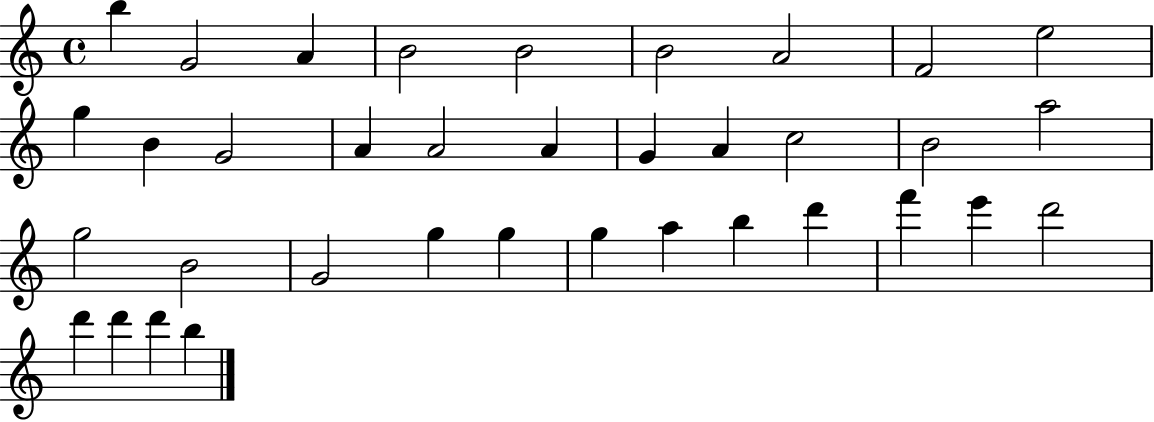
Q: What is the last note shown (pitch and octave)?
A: B5